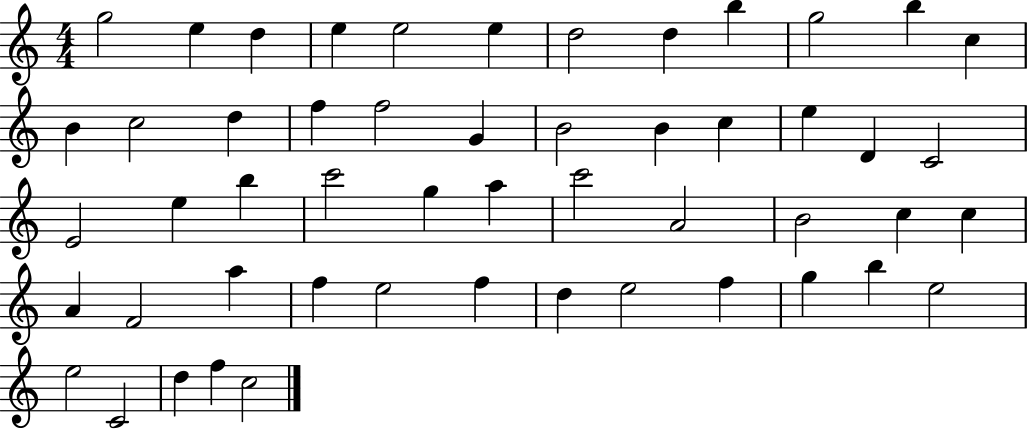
{
  \clef treble
  \numericTimeSignature
  \time 4/4
  \key c \major
  g''2 e''4 d''4 | e''4 e''2 e''4 | d''2 d''4 b''4 | g''2 b''4 c''4 | \break b'4 c''2 d''4 | f''4 f''2 g'4 | b'2 b'4 c''4 | e''4 d'4 c'2 | \break e'2 e''4 b''4 | c'''2 g''4 a''4 | c'''2 a'2 | b'2 c''4 c''4 | \break a'4 f'2 a''4 | f''4 e''2 f''4 | d''4 e''2 f''4 | g''4 b''4 e''2 | \break e''2 c'2 | d''4 f''4 c''2 | \bar "|."
}